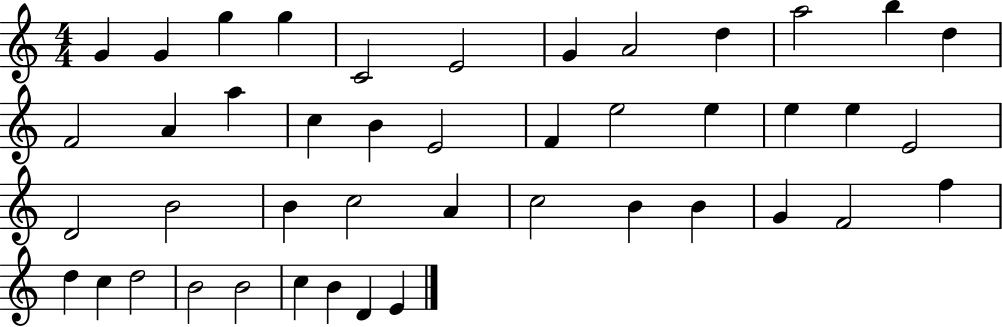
X:1
T:
M:4/4
L:1/8
K:C
G2 G2 g2 g2 | C4 E4 | G2 A4 d2 | a4 b2 d2 |
F4 A2 a2 | c2 B2 E4 | F2 e4 e2 | e2 e2 E4 |
D4 B4 | B2 c4 A2 | c4 B2 B2 | G2 F4 f2 |
d2 c2 d4 | B4 B4 | c2 B2 D2 E2 |]